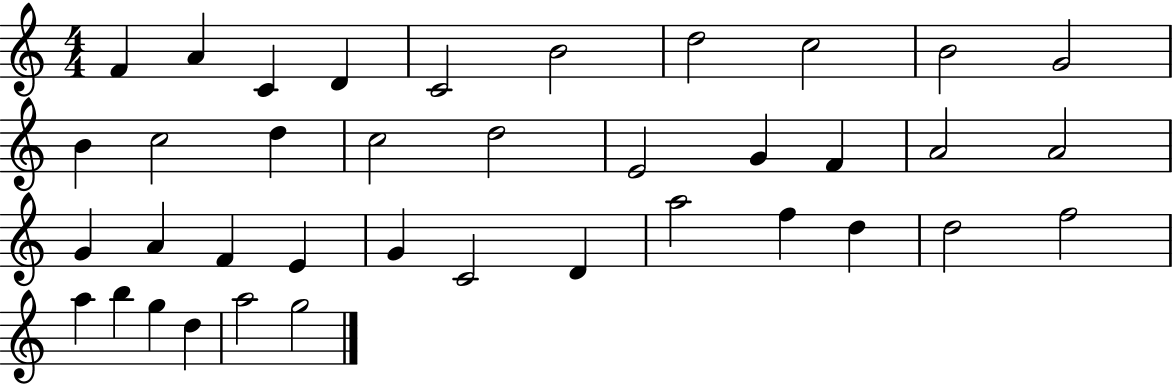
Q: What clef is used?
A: treble